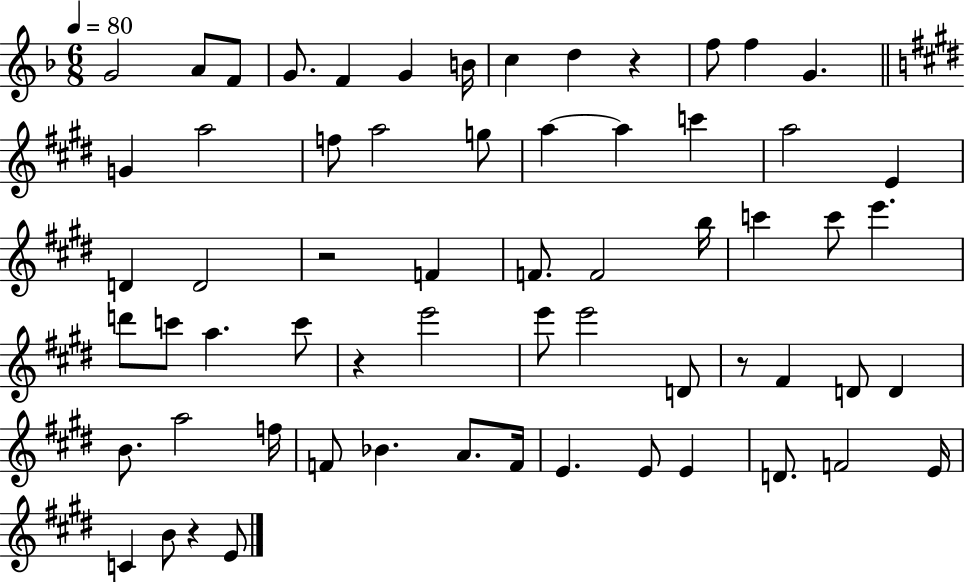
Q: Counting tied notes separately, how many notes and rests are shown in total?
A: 63